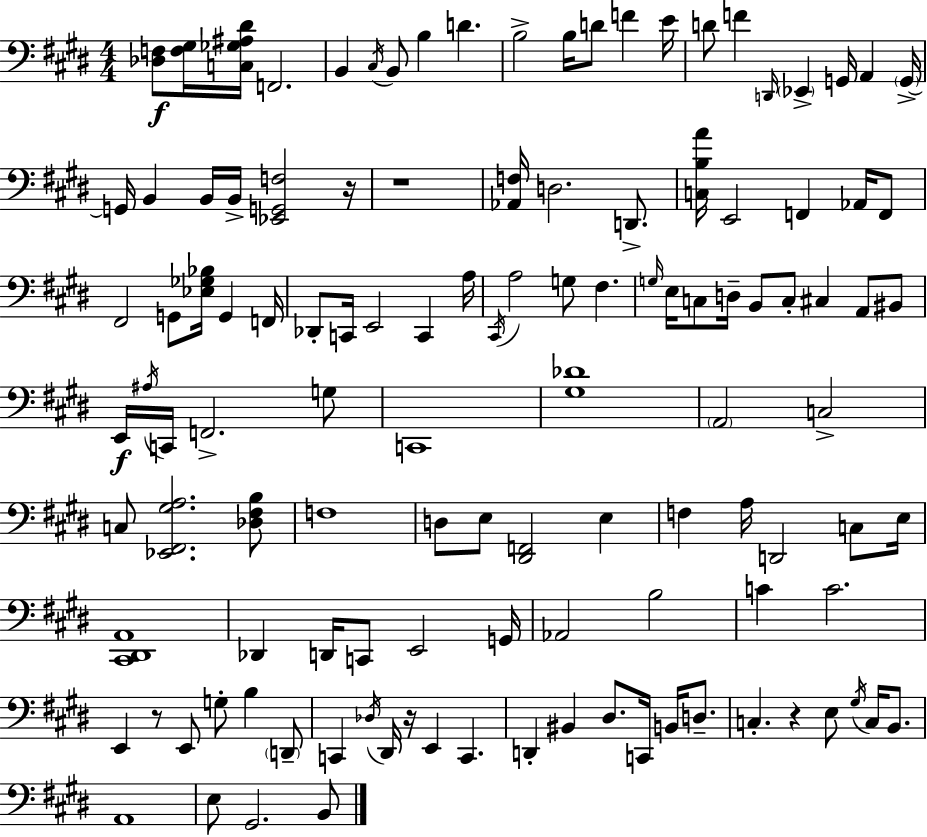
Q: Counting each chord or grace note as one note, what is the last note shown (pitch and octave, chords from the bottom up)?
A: B2